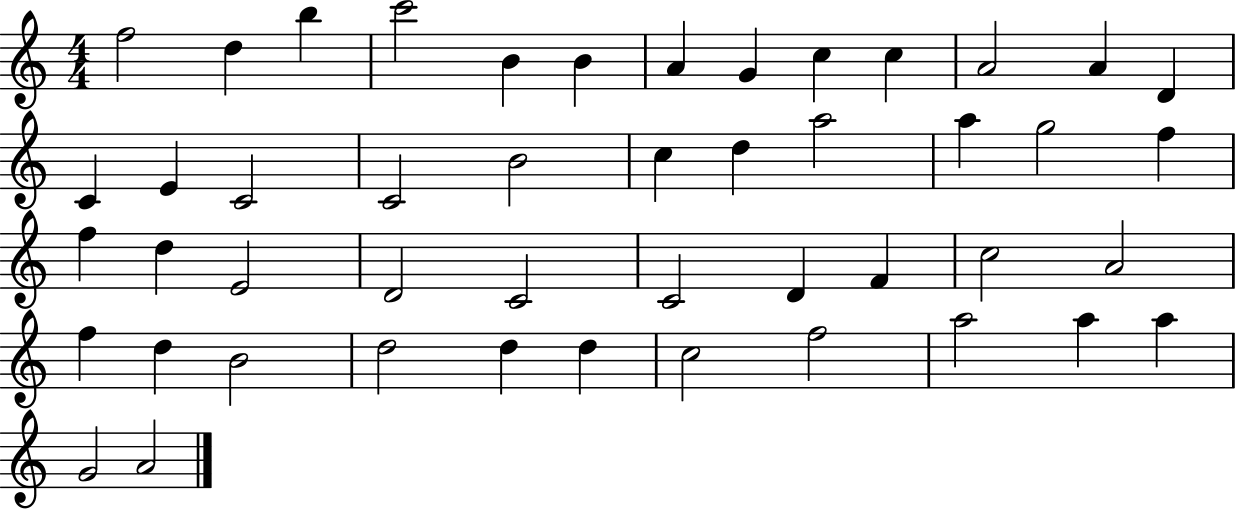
X:1
T:
M:4/4
L:1/8
K:C
f4 d2 b2 | c'4 B2 B2 | A2 G2 c2 c2 | A4 A2 D2 |
C2 E2 C4 | C4 B4 | c2 d2 a4 | a2 g4 f2 |
f2 d2 E4 | D4 C4 | C4 D2 F2 | c4 A4 |
f2 d2 B4 | d4 d2 d2 | c4 f4 | a4 a2 a2 |
G4 A4 |]